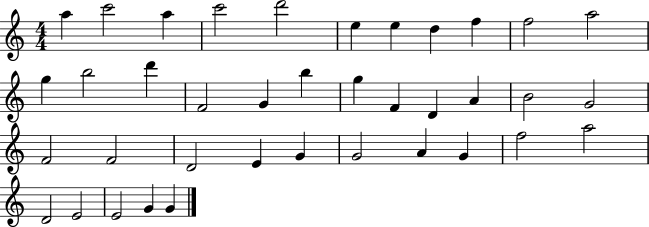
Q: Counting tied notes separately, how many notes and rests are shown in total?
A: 38